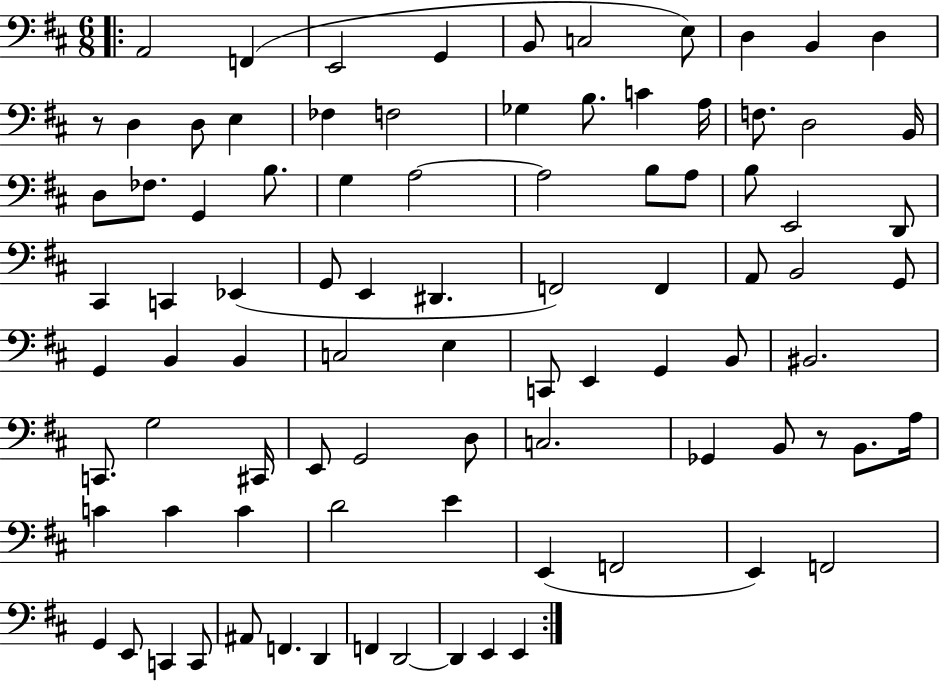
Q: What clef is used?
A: bass